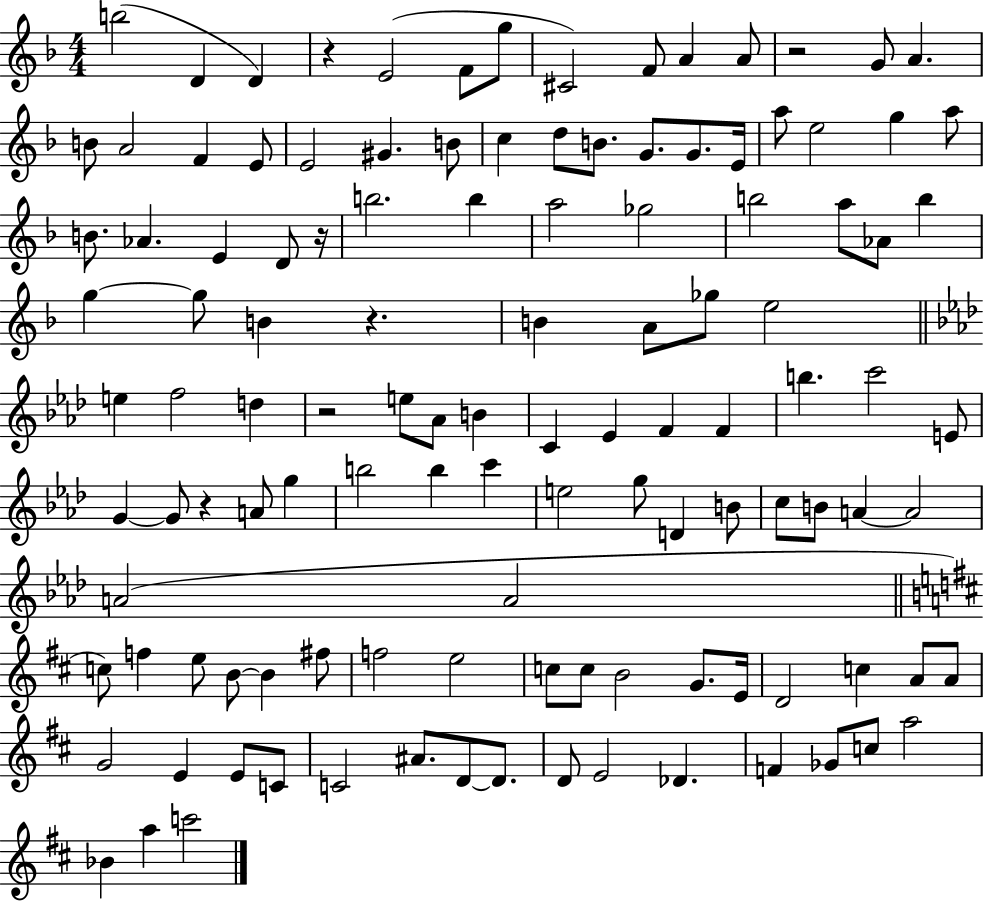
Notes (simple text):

B5/h D4/q D4/q R/q E4/h F4/e G5/e C#4/h F4/e A4/q A4/e R/h G4/e A4/q. B4/e A4/h F4/q E4/e E4/h G#4/q. B4/e C5/q D5/e B4/e. G4/e. G4/e. E4/s A5/e E5/h G5/q A5/e B4/e. Ab4/q. E4/q D4/e R/s B5/h. B5/q A5/h Gb5/h B5/h A5/e Ab4/e B5/q G5/q G5/e B4/q R/q. B4/q A4/e Gb5/e E5/h E5/q F5/h D5/q R/h E5/e Ab4/e B4/q C4/q Eb4/q F4/q F4/q B5/q. C6/h E4/e G4/q G4/e R/q A4/e G5/q B5/h B5/q C6/q E5/h G5/e D4/q B4/e C5/e B4/e A4/q A4/h A4/h A4/h C5/e F5/q E5/e B4/e B4/q F#5/e F5/h E5/h C5/e C5/e B4/h G4/e. E4/s D4/h C5/q A4/e A4/e G4/h E4/q E4/e C4/e C4/h A#4/e. D4/e D4/e. D4/e E4/h Db4/q. F4/q Gb4/e C5/e A5/h Bb4/q A5/q C6/h